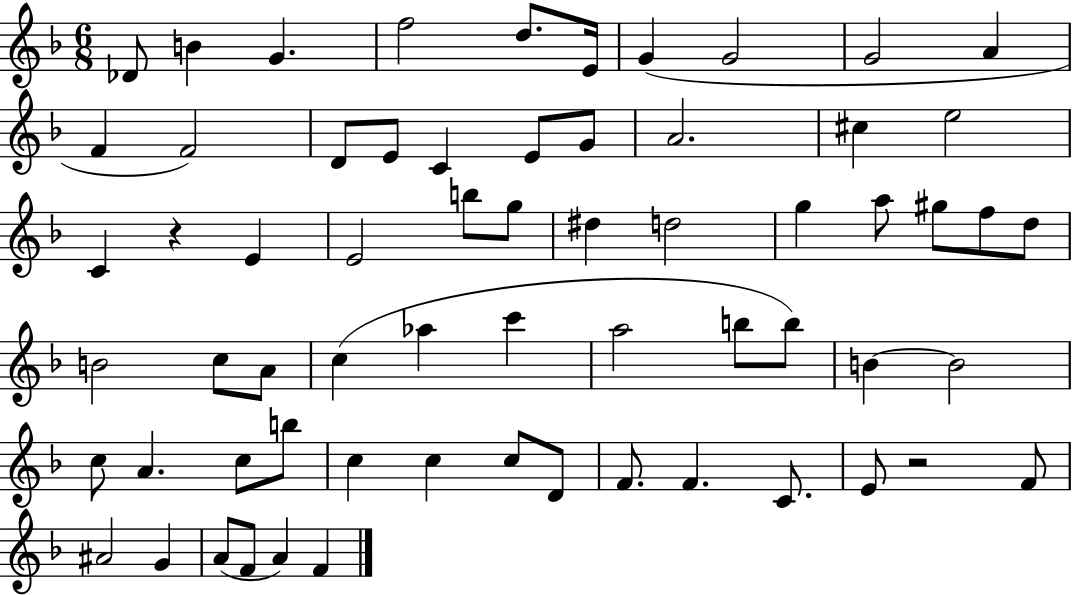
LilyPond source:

{
  \clef treble
  \numericTimeSignature
  \time 6/8
  \key f \major
  des'8 b'4 g'4. | f''2 d''8. e'16 | g'4( g'2 | g'2 a'4 | \break f'4 f'2) | d'8 e'8 c'4 e'8 g'8 | a'2. | cis''4 e''2 | \break c'4 r4 e'4 | e'2 b''8 g''8 | dis''4 d''2 | g''4 a''8 gis''8 f''8 d''8 | \break b'2 c''8 a'8 | c''4( aes''4 c'''4 | a''2 b''8 b''8) | b'4~ b'2 | \break c''8 a'4. c''8 b''8 | c''4 c''4 c''8 d'8 | f'8. f'4. c'8. | e'8 r2 f'8 | \break ais'2 g'4 | a'8( f'8 a'4) f'4 | \bar "|."
}